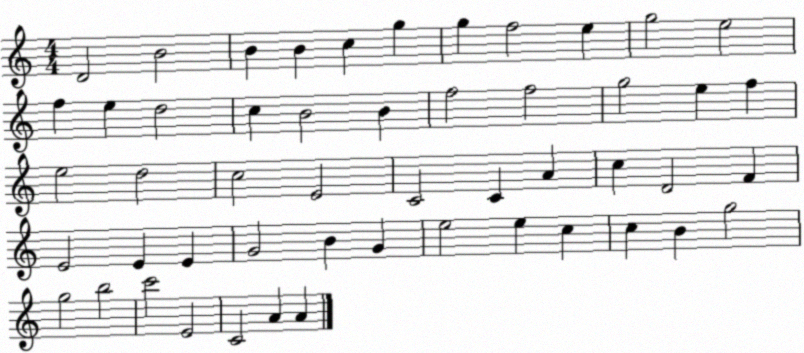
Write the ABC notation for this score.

X:1
T:
M:4/4
L:1/8
K:C
D4 B4 | B2 B2 c2 g2 | g2 f4 e2 | g4 e4 |
f2 e2 d4 | c2 B4 B2 | f4 f4 | g4 e2 f2 |
e4 d4 | c4 E4 | C4 C2 A2 | c2 D4 F2 |
E4 E2 E2 | G4 B2 G2 | e4 e2 c2 | c2 B2 g4 |
g4 b4 | c'4 E4 | C4 A2 A2 |]